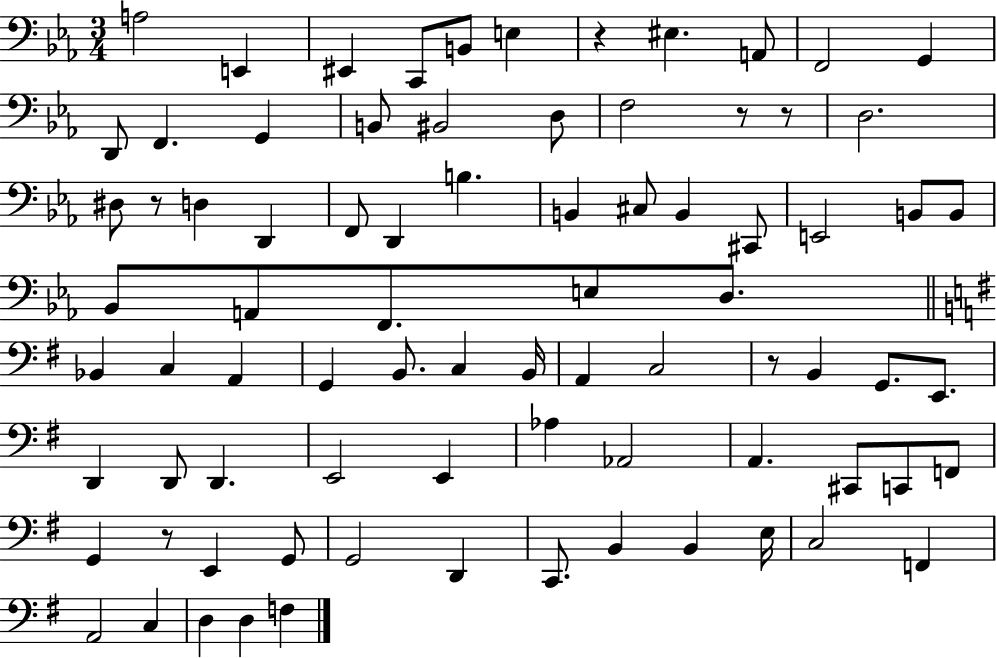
A3/h E2/q E#2/q C2/e B2/e E3/q R/q E#3/q. A2/e F2/h G2/q D2/e F2/q. G2/q B2/e B#2/h D3/e F3/h R/e R/e D3/h. D#3/e R/e D3/q D2/q F2/e D2/q B3/q. B2/q C#3/e B2/q C#2/e E2/h B2/e B2/e Bb2/e A2/e F2/e. E3/e D3/e. Bb2/q C3/q A2/q G2/q B2/e. C3/q B2/s A2/q C3/h R/e B2/q G2/e. E2/e. D2/q D2/e D2/q. E2/h E2/q Ab3/q Ab2/h A2/q. C#2/e C2/e F2/e G2/q R/e E2/q G2/e G2/h D2/q C2/e. B2/q B2/q E3/s C3/h F2/q A2/h C3/q D3/q D3/q F3/q